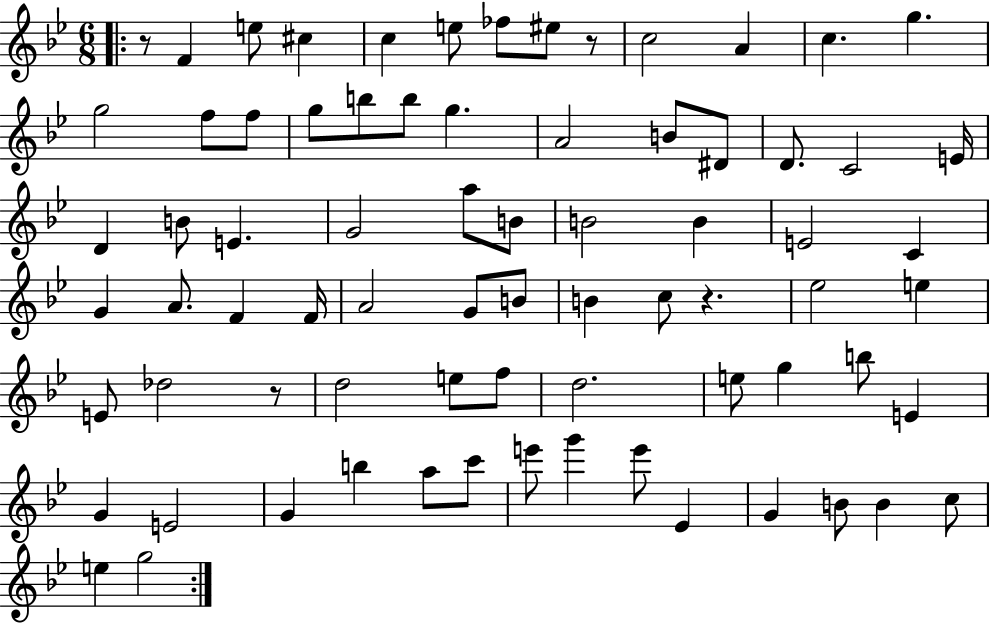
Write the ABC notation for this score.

X:1
T:
M:6/8
L:1/8
K:Bb
|: z F2 =e ^c2 | c2 =e _f ^e z | c4 A2 | c3 g3 |
g4 f f | g =b =b g3 | A4 =B ^D | D3/2 C4 =E/2 |
D2 =B =E3 | G4 a =B | =B4 =B2 | =E4 C2 |
G2 A3/2 F2 F/2 | A4 G =B | =B2 c z3 | e4 =e2 |
=E _d4 z | d4 =e f | d6 | =e g2 =b =E2 |
G2 =E4 | G2 =b2 a c' | =e' g'2 =e' _E2 | G2 =B =B2 c |
=e2 g4 :|